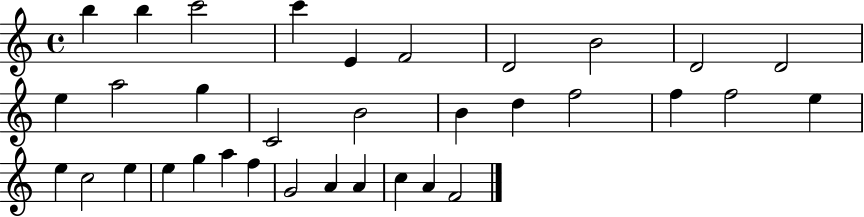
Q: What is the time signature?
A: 4/4